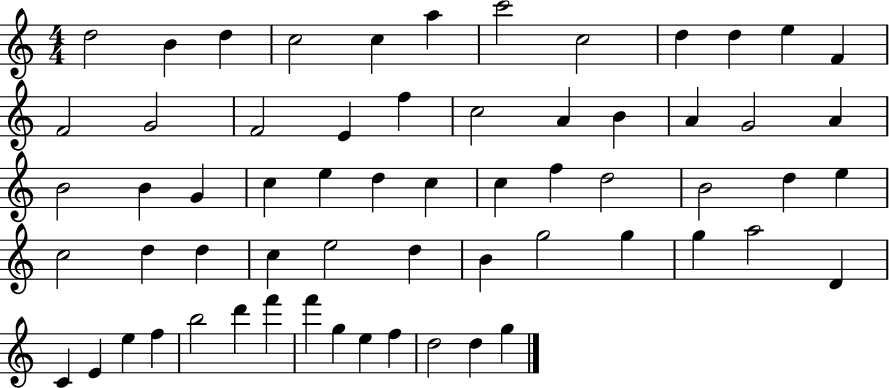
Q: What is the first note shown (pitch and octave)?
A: D5